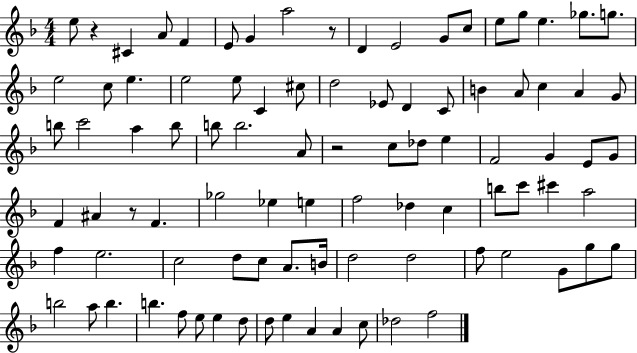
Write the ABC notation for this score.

X:1
T:
M:4/4
L:1/8
K:F
e z2 ^C2 A F2 | E G2 a4 z | D2 E4 G c | e g e3 _g3/2 =g3/2 |
e4 c e3 | e4 e C2 ^c | d4 _E D2 C | =B2 A c2 A2 G |
=b c'4 a2 =b | =b =b6 A | z4 c _d e2 | F4 G2 E G |
F2 ^A2 z F3 | _g4 _e2 =e2 | f4 _d2 c2 | =b c' ^c'2 a4 |
f2 e6 | c4 d c A3/2 =B/2 | d4 d4 | f e4 G g g |
=b4 a =b3 | =b3 f e e2 d | d e2 A2 A2 c | _d4 f4 |]